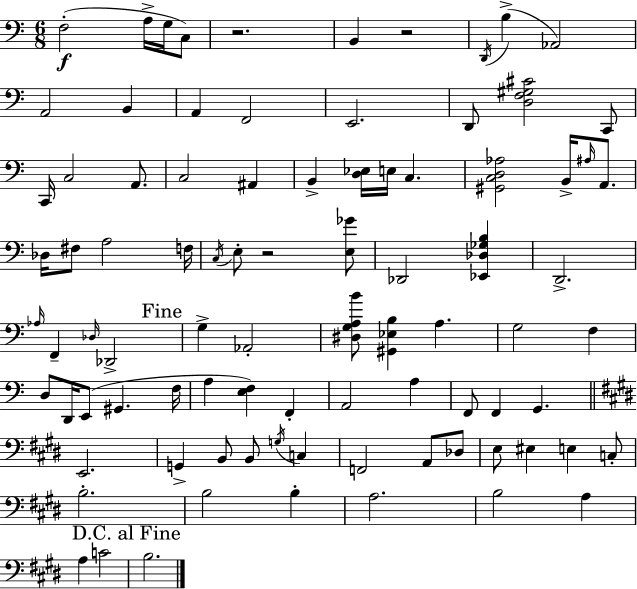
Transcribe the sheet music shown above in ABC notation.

X:1
T:
M:6/8
L:1/8
K:C clef=bass
(!f!.F,4 !accent!A,/2 G,/2 C,) | z6 | B,,2 z4 | {/D,,/2} (!accent!B,2 _A,,4) |
A,,4 B,,2 | A,,2 F,,4 | E,,6 | D,, [D,F,^G,^C]4 =C,, |
C,,/2 C,4 A,,3/2 | C,4 ^A,,2 | !accent!B,,2 [D,_E,]/2 =E,/2 C,3 | [^G,,C,D,_A,]4 !accent!B,,/2 {^A,/2} =A,,3/2 |
_D,/2 ^F, A,4 =F,/2 | {/C,/2} .E, z4 [E,_G] | _D,,4 [_E,,_D,_G,B,]2 | !accent!D,,6 |
{_A,/2} !tenuto!F,,2 {_D,/2} !accent!_D,,4 "^Fine"| !accent!G,2 ._A,,4 | [^D,G,A,B] [^G,,_E,B,]2 A,3 | G,4 F,2 |
D, D,,/2 (E,, ^G,,3 F,/2 | A,2 [E,F,]2) .F,,2 | A,,4 A,2 | F,, F,,2 G,,3 ||
K:E clef=bass
E,,6 | !accent!=G,,2 B,, B,, {/=G,/2} =C,2 | =F,,4 A,, _D, | E, ^E,2 =E,2 .=C, |
.B,6 | B,4 .B,2 | A,6 | B,4 A,2 |
A,2 =C4 | B,6 "^D.C. al Fine"|]